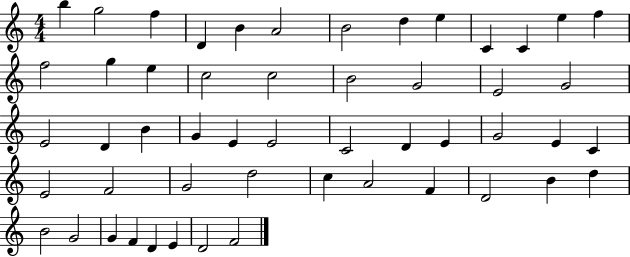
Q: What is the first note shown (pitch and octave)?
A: B5